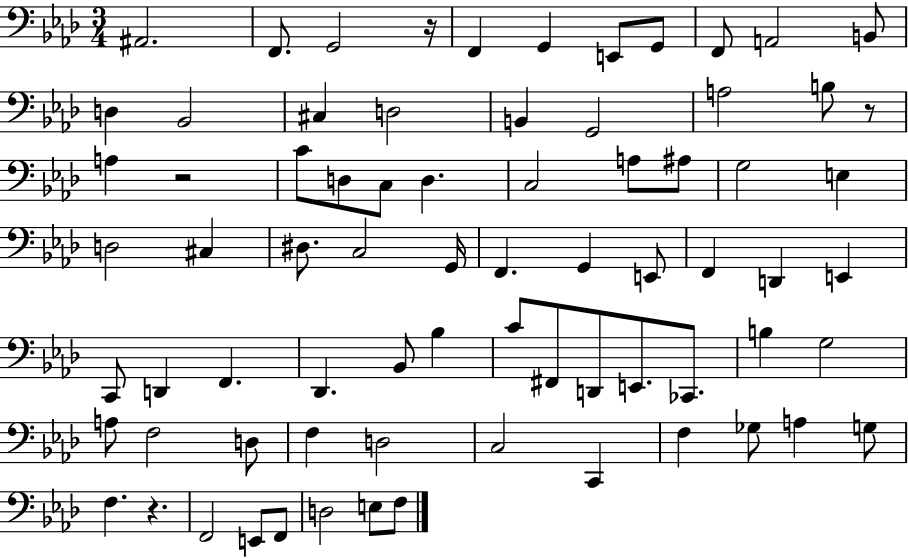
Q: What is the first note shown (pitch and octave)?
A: A#2